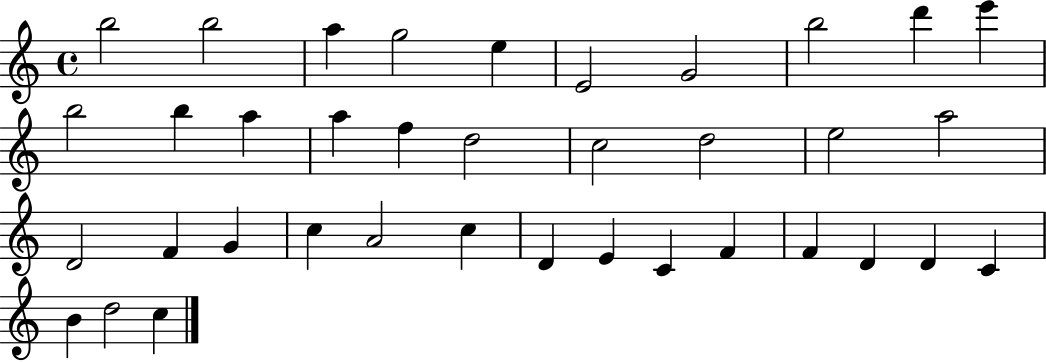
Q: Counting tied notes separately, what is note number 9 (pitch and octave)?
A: D6